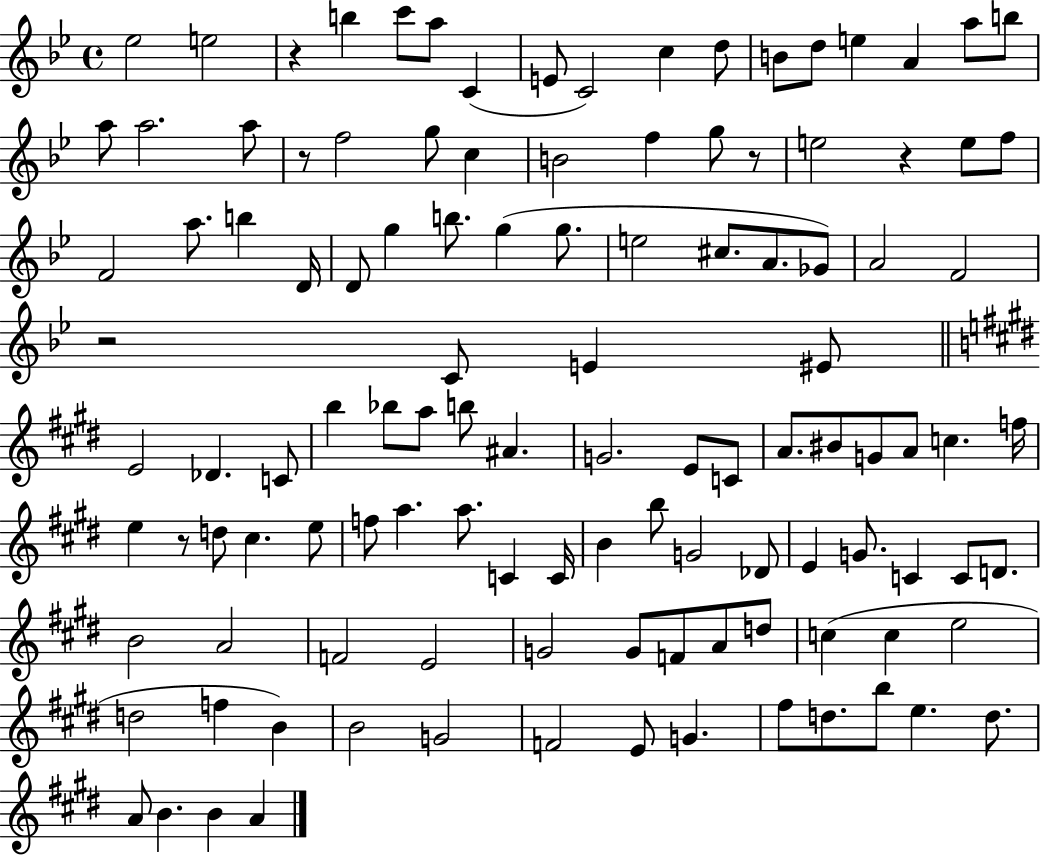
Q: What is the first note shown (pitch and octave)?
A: Eb5